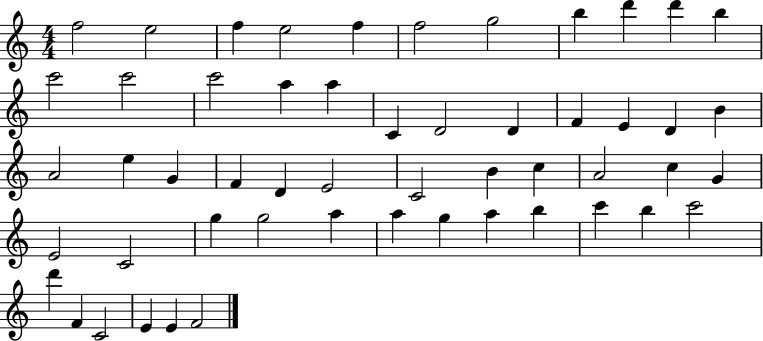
X:1
T:
M:4/4
L:1/8
K:C
f4 e4 | f2 e4 f2 | f4 g4 | b2 d'2 d'2 b2 |
c'4 c'4 | c'4 a2 a2 | C2 D4 D2 | F2 E2 D2 B2 |
A4 e2 G2 | F2 D2 E4 | C4 B2 c2 | A4 c2 G2 |
E4 C4 | g2 g4 a2 | a2 g2 a2 b2 | c'2 b2 c'4 |
d'2 F2 C4 | E2 E2 F4 |]